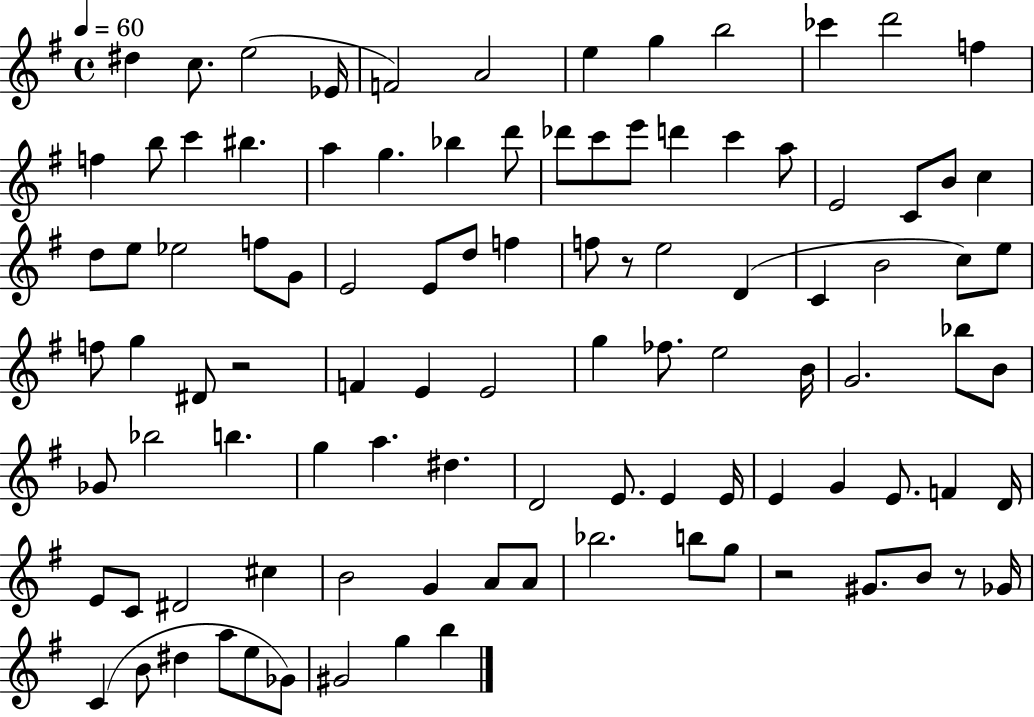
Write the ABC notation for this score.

X:1
T:
M:C
L:1/8
Q:1/4=60
K:G
^d2 c3/2 (e4 _E/2 | =F4) A4 | e2 g2 b4 | _c'2 d'4 =f2 |
=f2 b c'2 ^b3 | a2 g3 _b2 d' | _d' c' e' =d'2 c'2 a | E4 C B c2 |
d e _e4 =f G | E4 E d =f2 | =f z e4 (D2 | C2 B4 c) e |
=f g2 ^D z4 | =F2 E2 E4 | g2 _f3/2 e4 B/2 | G6 _b =B |
_G _b4 =b3 | g2 a3 ^d3 | D4 E3/2 E2 E/2 | E2 G2 E3/2 =F2 D/2 |
E C ^D4 ^c2 | B4 G2 A A | _b6 =b g | z4 ^G3/2 B z _G/2 |
(C2 B ^d2 a e _G) | ^G4 =g2 b2 |]